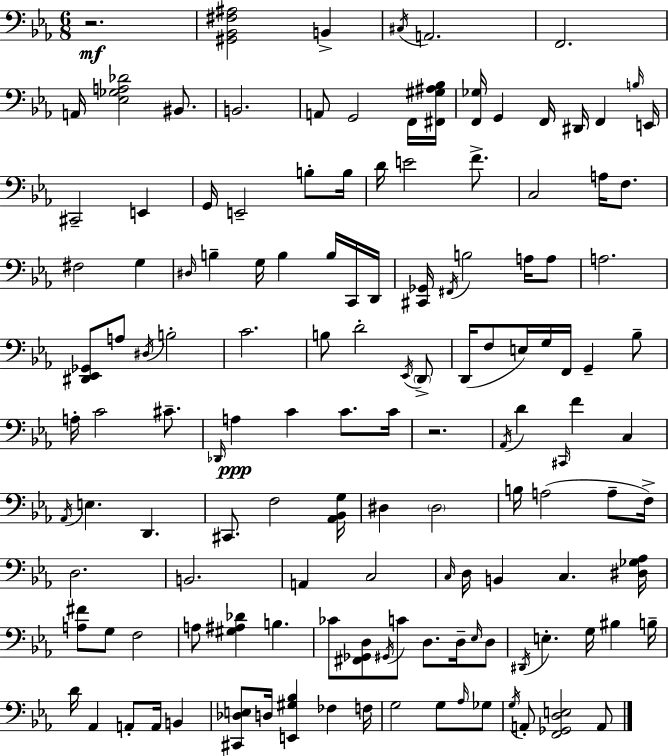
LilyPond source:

{
  \clef bass
  \numericTimeSignature
  \time 6/8
  \key c \minor
  r2.\mf | <gis, bes, fis ais>2 b,4-> | \acciaccatura { cis16 } a,2. | f,2. | \break a,16 <ees ges a des'>2 bis,8. | b,2. | a,8 g,2 f,16 <fis, gis ais bes>16 | <f, ges>16 g,4 f,16 dis,16 f,4 \grace { b16 } e,16 | \break cis,2-- e,4 | g,16 e,2-- b8-. b16 | d'16 e'2 f'8.-> | c2 a16 f8. | \break fis2 g4 | \grace { dis16 } b4-- g16 b4 b16 c,16 d,16 | <cis, ges,>16 \acciaccatura { fis,16 } b2 a16 a8 | a2. | \break <dis, ees, ges,>8 a8 \acciaccatura { dis16 } b2-. | c'2. | b8 d'2-. \acciaccatura { ees,16 } \parenthesize d,8-> | d,16( f8 e16) g16 f,16 g,4-- bes8-- | \break a16-. c'2 cis'8.-- | \grace { des,16 } a4\ppp c'4 c'8. c'16 | r2. | \acciaccatura { aes,16 } d'4 \grace { cis,16 } f'4 c4 | \break \acciaccatura { aes,16 } e4. d,4. | cis,8. f2 <aes, bes, g>16 | dis4 \parenthesize dis2 | b16 a2( a8-- f16->) | \break d2. | b,2. | a,4 c2 | \grace { c16 } d16 b,4 c4. <dis ges aes>16 | \break <a fis'>8 g8 f2 | a8 <gis ais des'>4 b4. | ces'8 <fis, ges, d>8 \acciaccatura { gis,16 } c'8 d8. d16-- \grace { ees16 } d8 | \acciaccatura { dis,16 } e4.-. g16 bis4 b16-- | \break d'16 aes,4 a,8-. a,16 b,4 | <cis, des e>8 d16 <e, gis bes>4 fes4 f16 | g2 g8 \grace { aes16 } ges8 | \acciaccatura { g16 } a,8-. <f, ges, d e>2 a,8 | \break \bar "|."
}